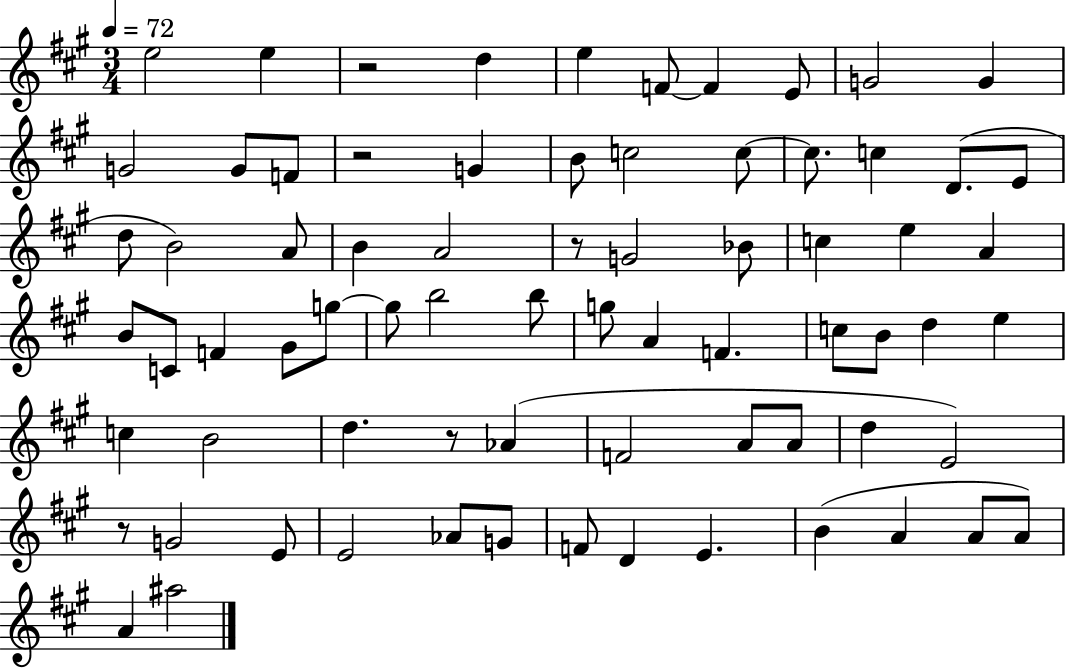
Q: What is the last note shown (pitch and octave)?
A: A#5